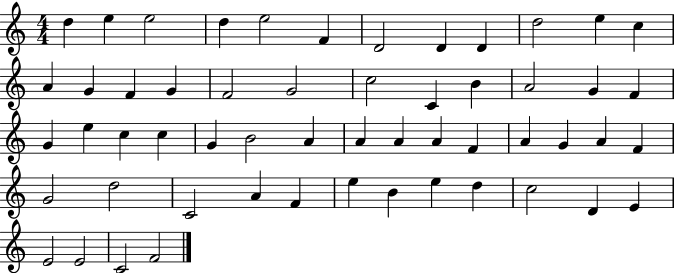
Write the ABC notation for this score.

X:1
T:
M:4/4
L:1/8
K:C
d2 e2 e4 | d2 e4 F2 | D4 D2 D2 | d4 e2 c2 |
A2 G2 F2 G2 | F4 G4 | c4 C2 B2 | A4 G2 F2 |
G2 e2 c2 c2 | G2 B4 A2 | A2 A2 A2 F2 | A2 G2 A2 F2 |
G4 d4 | C4 A2 F2 | e2 B2 e2 d2 | c4 D2 E2 |
E4 E4 | C4 F4 |]